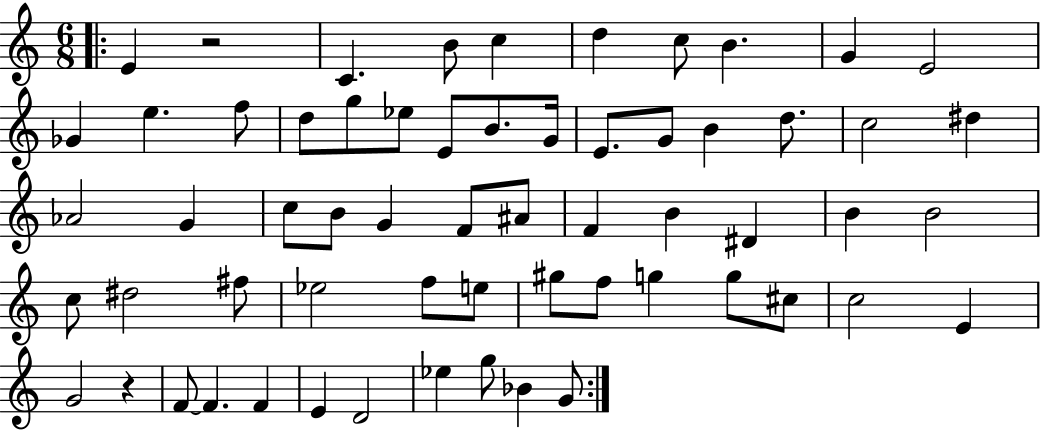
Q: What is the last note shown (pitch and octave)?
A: G4